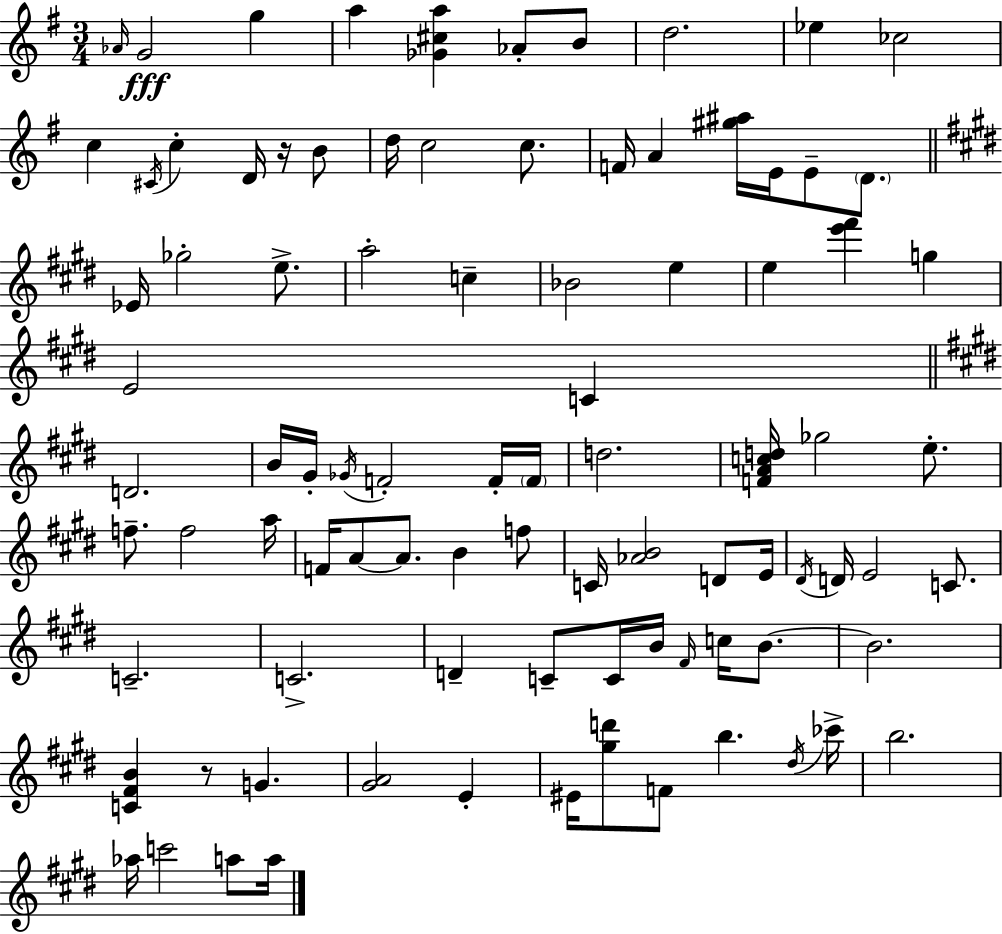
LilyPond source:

{
  \clef treble
  \numericTimeSignature
  \time 3/4
  \key e \minor
  \grace { aes'16 }\fff g'2 g''4 | a''4 <ges' cis'' a''>4 aes'8-. b'8 | d''2. | ees''4 ces''2 | \break c''4 \acciaccatura { cis'16 } c''4-. d'16 r16 b'8 | d''16 c''2 c''8. | f'16 a'4 <gis'' ais''>16 e'16 e'8-- \parenthesize d'8. | \bar "||" \break \key e \major ees'16 ges''2-. e''8.-> | a''2-. c''4-- | bes'2 e''4 | e''4 <e''' fis'''>4 g''4 | \break e'2 c'4 | \bar "||" \break \key e \major d'2. | b'16 gis'16-. \acciaccatura { ges'16 } f'2-. f'16-. \parenthesize f'16 | d''2. | <f' a' c'' d''>16 ges''2 e''8.-. | \break f''8.-- f''2 a''16 | f'16 a'8~ a'8. b'4 f''8 | c'16 <aes' b'>2 d'8 e'16 | \acciaccatura { dis'16 } d'16 e'2 c'8. | \break c'2.-- | c'2.-> | d'4-- c'8-- c'16 b'16 \grace { fis'16 } c''16 b'8.~ | b'2. | \break <c' fis' b'>4 r8 g'4. | <gis' a'>2 e'4-. | eis'16 <gis'' d'''>8 f'8 b''4. \acciaccatura { dis''16 } ces'''16-> | b''2. | \break aes''16 c'''2 a''8 a''16 | \bar "|."
}